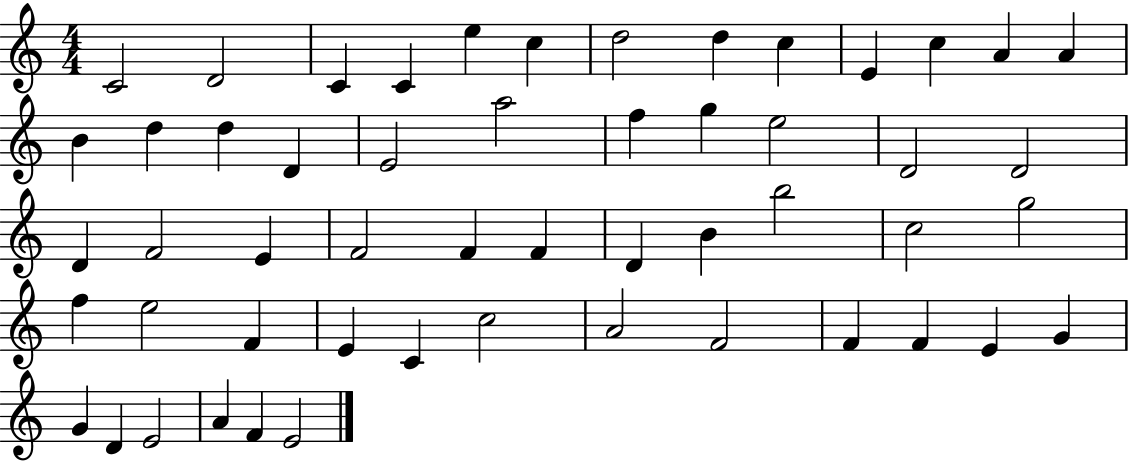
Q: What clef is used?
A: treble